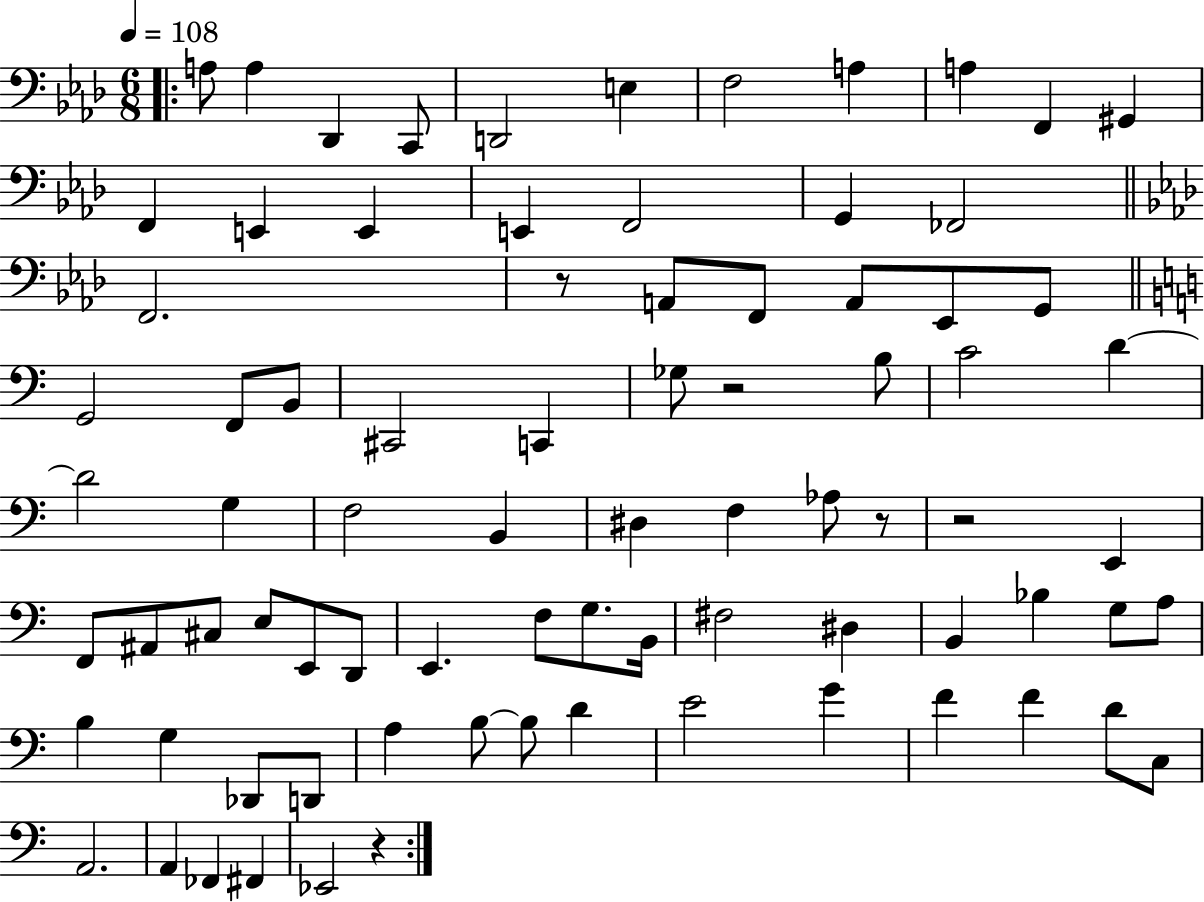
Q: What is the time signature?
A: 6/8